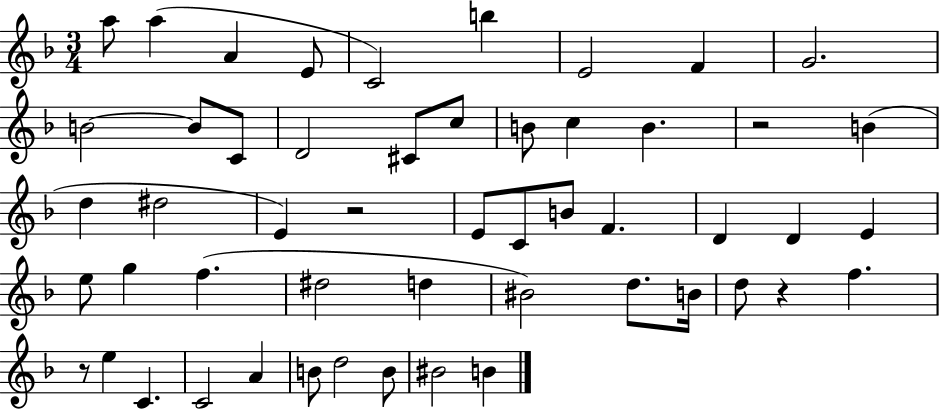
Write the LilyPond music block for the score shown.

{
  \clef treble
  \numericTimeSignature
  \time 3/4
  \key f \major
  a''8 a''4( a'4 e'8 | c'2) b''4 | e'2 f'4 | g'2. | \break b'2~ b'8 c'8 | d'2 cis'8 c''8 | b'8 c''4 b'4. | r2 b'4( | \break d''4 dis''2 | e'4) r2 | e'8 c'8 b'8 f'4. | d'4 d'4 e'4 | \break e''8 g''4 f''4.( | dis''2 d''4 | bis'2) d''8. b'16 | d''8 r4 f''4. | \break r8 e''4 c'4. | c'2 a'4 | b'8 d''2 b'8 | bis'2 b'4 | \break \bar "|."
}